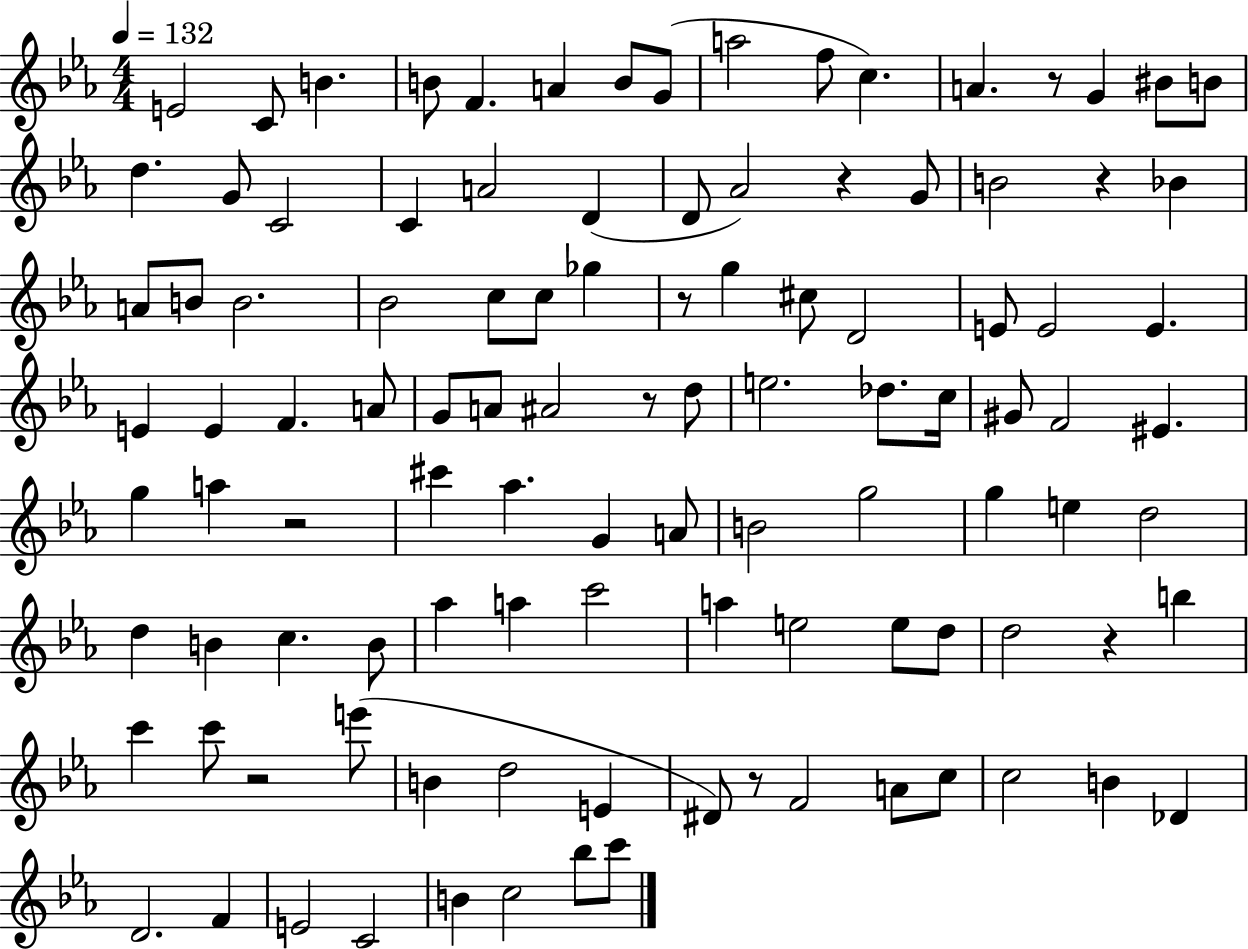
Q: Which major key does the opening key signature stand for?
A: Eb major